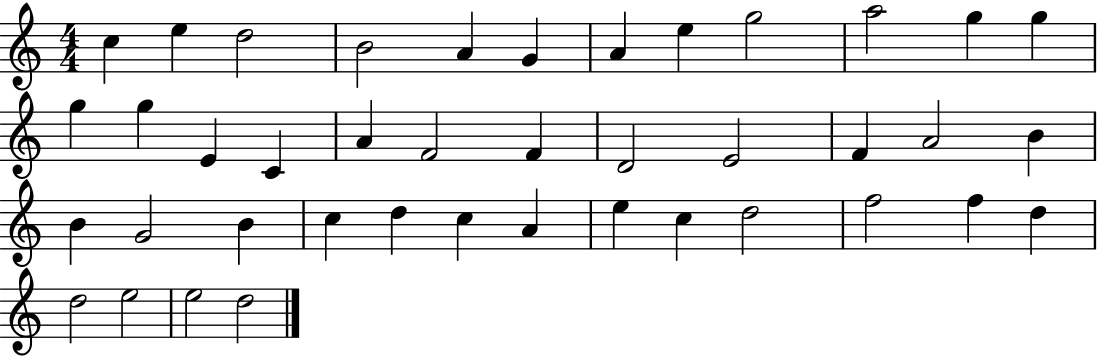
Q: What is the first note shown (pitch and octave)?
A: C5